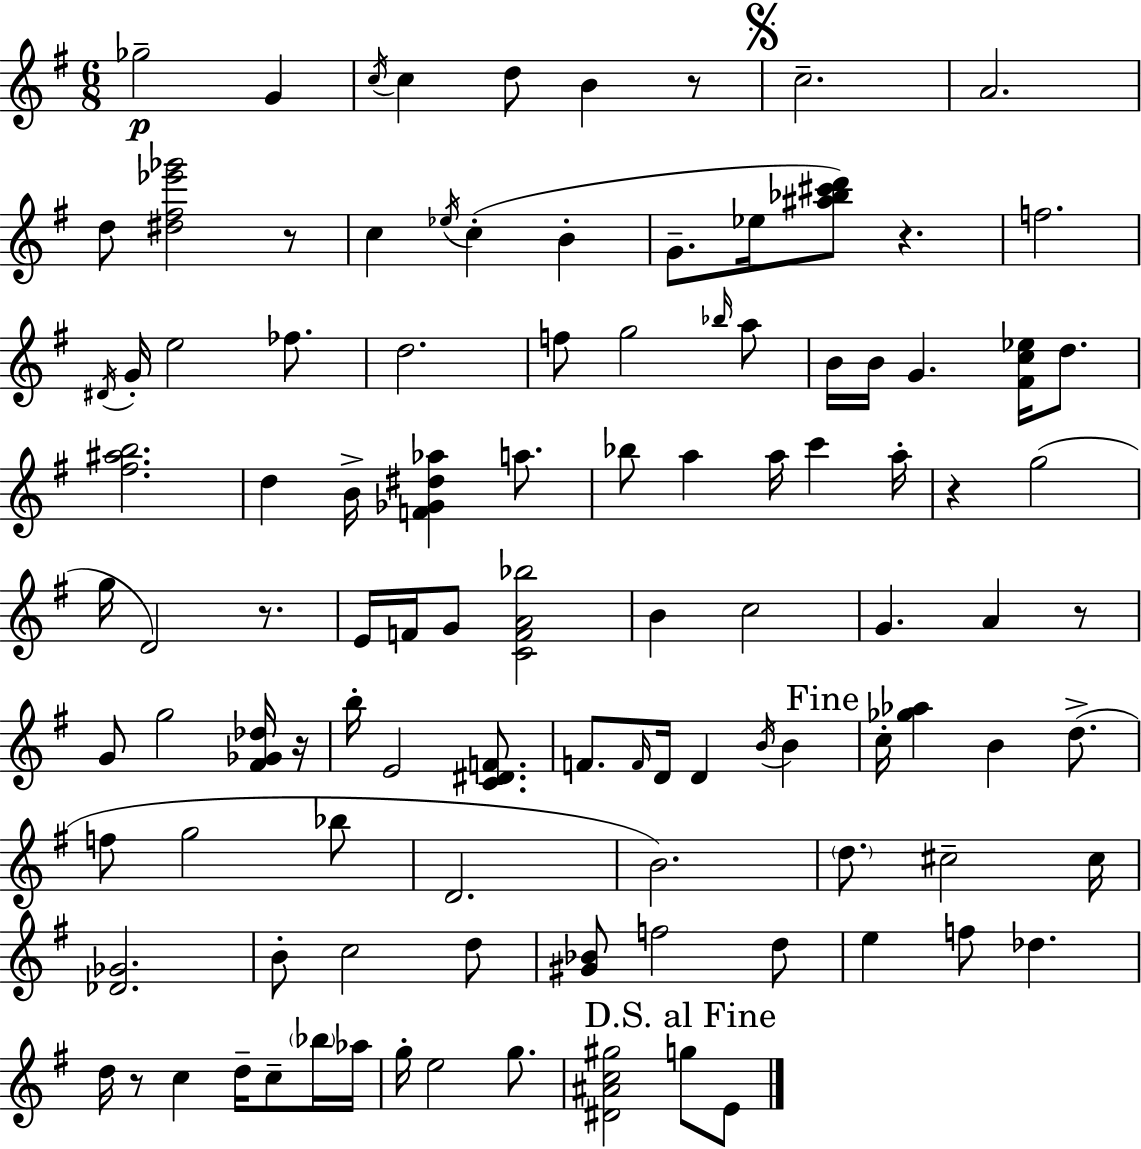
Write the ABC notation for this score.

X:1
T:
M:6/8
L:1/8
K:G
!p!!tenuto!_g4 =G2 | {/c/2} c2 d B2 z !segno!| !tenuto!c6 | A6 |
d [^df_e'_g']4 z | c2 {/_e/2} (.c2 .B2 | !tenuto!G3/2 _e/2 [^a_b^c'd']) z3 | =f6 |
{/^D/2} .G/2 e4 _f3/2 | d6 | =f g4 {_b/2} a | B/2 B/2 G3 [Fc_e]/2 d3/2 |
[f^ab]6 | d2 !accent!B/2 [=F_G^d_a]2 =a3/2 | _b a2 a/2 c'2 .a/2 | z2 (g4 |
g/2 D4) z3/2 | E/2 =F/2 G [C=FA_b]4 | B2 c4 | G3 A2 z |
G g4 [F_G_d]/2 z/2 | .b/2 E4 [C^D=F]3/2 | =F3/2 {=F/2} D/2 D2 {/B/2} B2 "^Fine"| .c/2 [_g_a]2 B2 (!accent!d3/2 |
=f g4 _b | D6 | B6) | d3/2 !tenuto!^c4 ^c/2 |
[_D_G]6 | .B c4 d | [^G_B] =f4 d | e2 =f _d3 |
d/2 z c2 !tenuto!d/2 !tenuto!c _b/2 _a/2 | .g/2 e4 g3/2 | [^D^Ac^g]4 =g E "^D.S. al Fine"|]